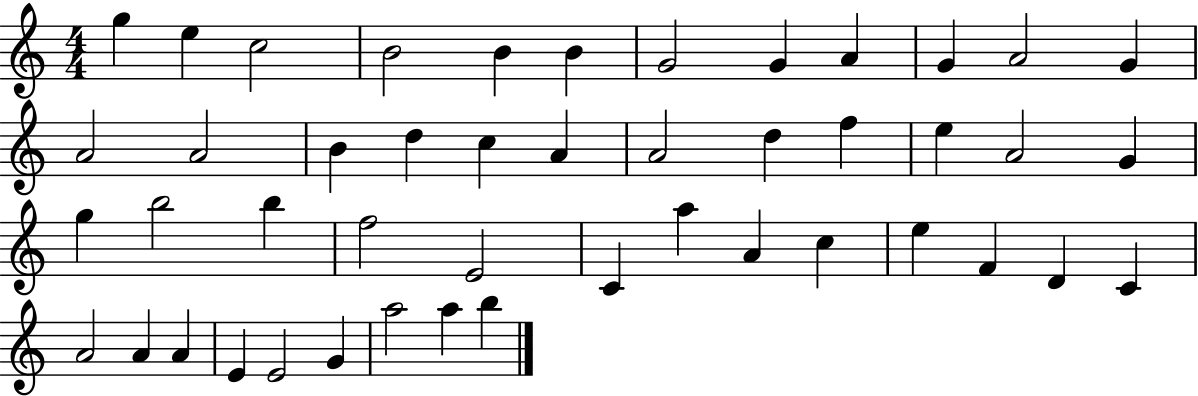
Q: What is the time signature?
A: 4/4